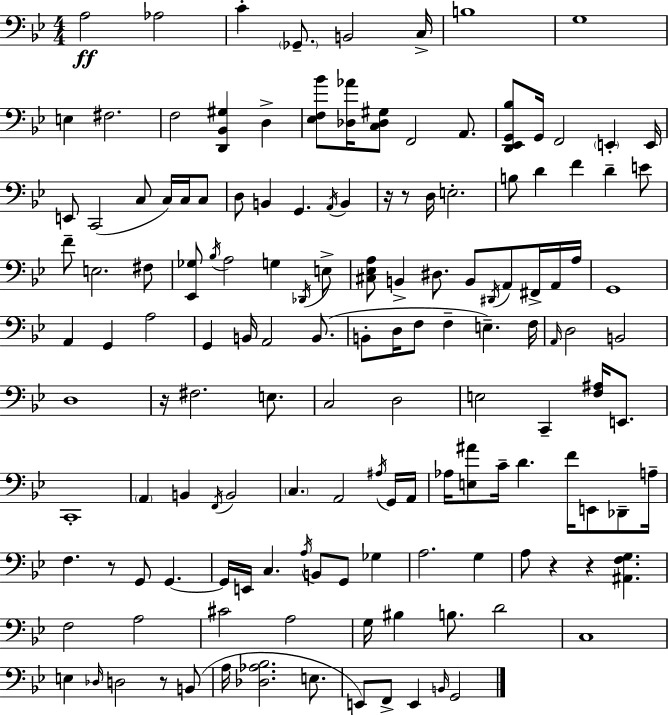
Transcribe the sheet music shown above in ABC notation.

X:1
T:
M:4/4
L:1/8
K:Gm clef=bass
!ff!A,4 _A,4 | .C2 !tenuto!_G,,3/2 =B,,4 !accent!C,/2 | =B,8 | G,8 |
=E,2 ^F,6 | F,4 [D,,B,,^G,]2 !accent!D,2 | [E,F,B] [_D,_A]/2 [C,_D,^G,] F,,4 =A,,3/2 | [D,,E,,G,,B,] G,,/2 F,,4 .=E,,2 =E,,/2 |
=E,, (C,,4 C, C,/2) C,/2 C, | D, =B,,2 G,,3 {/A,,/2} =B,,2 | z/2 z D,/2 .=E,6 | =B, D2 F2 !tenuto!D2 =E |
!tenuto!F =E,6 ^F, | [E,,_G,] {/B,/2} A,4 =G,2 {/_D,,/2} !accent!=E, | [^C,E,A,] !accent!=B,,2 ^D,3/2 =B,, {/^D,,/2} A,, !accent!^F,,/2 A,,/2 A,/2 | G,,8 |
A,,2 G,,2 A,4 | G,,2 =B,,/2 A,,4 (=B,,3/2 | .=B,, D,/2 F, !tenuto!F,2 !tenuto!=E,3) F,/2 | {A,,/2} D,4 =B,,4 |
D,8 | z/2 ^F,6 =E,3/2 | C,4 D,4 | =E,4 !tenuto!C,,2 [F,^A,]/2 =E,,3/2 |
.C,,8 | A,,2 =B,,2 {/F,,/2} =B,,4 | C,3 A,,4 {/^A,/2} G,,/2 =A,,/2 | _A,/2 [=E,^A] !tenuto!C/2 D3 F/2 =E,, !tenuto!_D,, !tenuto!=A,/2 |
F,3 z G,, G,,3- | G,,/2 =E,,/2 C,3 {/A,/2} =B,, G,, _G,2 | A,6 G,2 | A, z2 z2 [^A,,F,G,]3 |
F,4 A,4 | ^C4 A,4 | G,/2 ^B,2 =B,3/2 D4 | C,8 |
=E,2 {_D,/2} =D,4 z (=B,, | A,/2 [_D,_A,B,]6 =E,3/2 | =E,,) !accent!F,, =E,,2 {=B,,/2} G,,4 |]